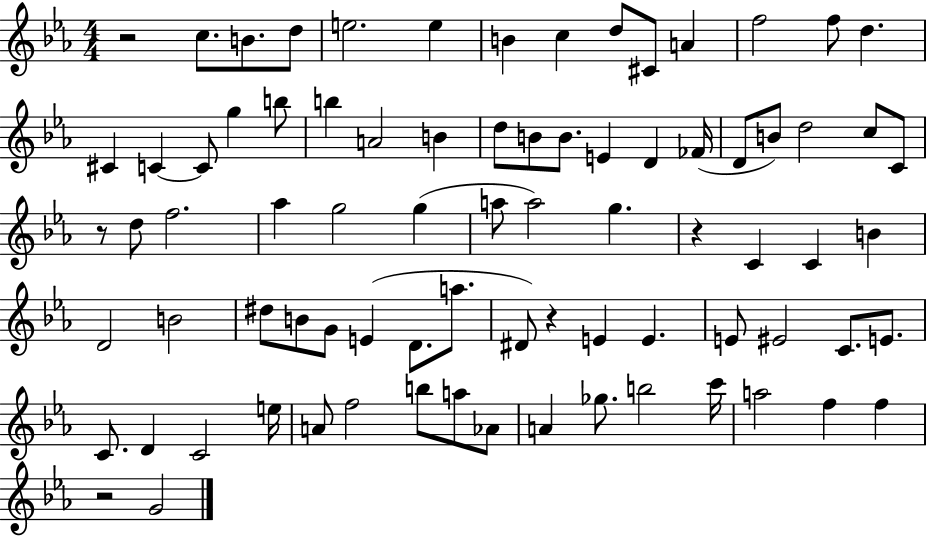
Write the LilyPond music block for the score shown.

{
  \clef treble
  \numericTimeSignature
  \time 4/4
  \key ees \major
  r2 c''8. b'8. d''8 | e''2. e''4 | b'4 c''4 d''8 cis'8 a'4 | f''2 f''8 d''4. | \break cis'4 c'4~ c'8 g''4 b''8 | b''4 a'2 b'4 | d''8 b'8 b'8. e'4 d'4 fes'16( | d'8 b'8) d''2 c''8 c'8 | \break r8 d''8 f''2. | aes''4 g''2 g''4( | a''8 a''2) g''4. | r4 c'4 c'4 b'4 | \break d'2 b'2 | dis''8 b'8 g'8 e'4( d'8. a''8. | dis'8) r4 e'4 e'4. | e'8 eis'2 c'8. e'8. | \break c'8. d'4 c'2 e''16 | a'8 f''2 b''8 a''8 aes'8 | a'4 ges''8. b''2 c'''16 | a''2 f''4 f''4 | \break r2 g'2 | \bar "|."
}